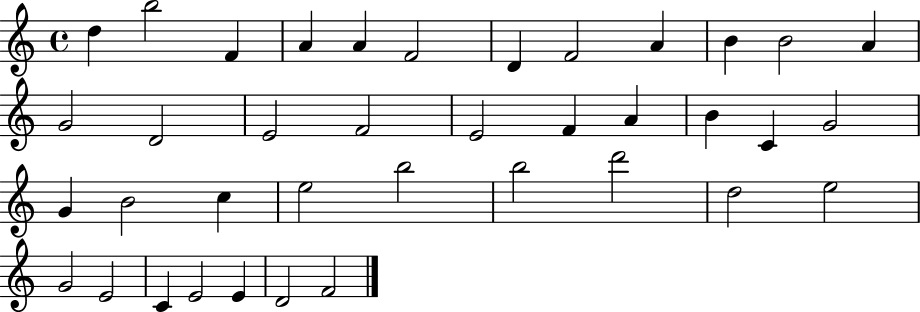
{
  \clef treble
  \time 4/4
  \defaultTimeSignature
  \key c \major
  d''4 b''2 f'4 | a'4 a'4 f'2 | d'4 f'2 a'4 | b'4 b'2 a'4 | \break g'2 d'2 | e'2 f'2 | e'2 f'4 a'4 | b'4 c'4 g'2 | \break g'4 b'2 c''4 | e''2 b''2 | b''2 d'''2 | d''2 e''2 | \break g'2 e'2 | c'4 e'2 e'4 | d'2 f'2 | \bar "|."
}